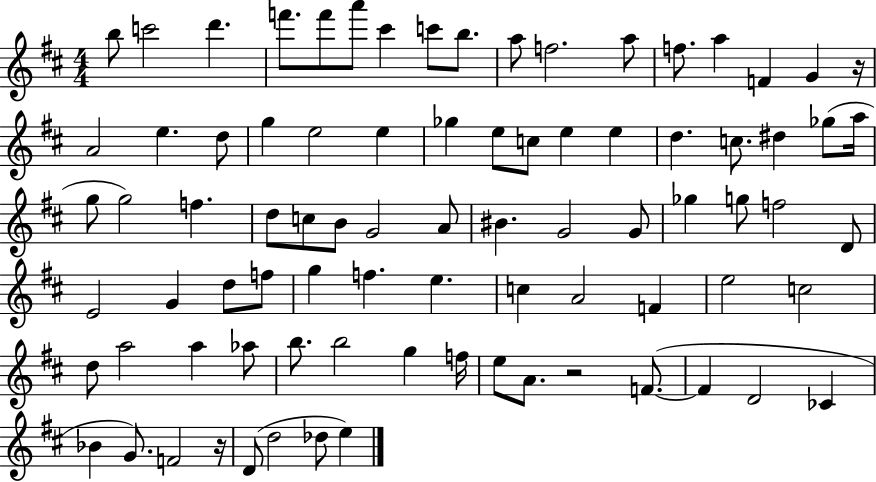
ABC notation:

X:1
T:
M:4/4
L:1/8
K:D
b =c'4 d'3 | =f'3/2 =f' a' c'2 =c' b3/2 | a =f6 a | =f3/2 a2 =F2 G2 z/2 |
A4 e3 d | g2 e4 e2 | _g2 e =c e2 e2 | d3 =c3/2 ^d2 (_g a/2 |
g g4) =f3 | d =c B G4 A | ^B3 G4 G | _g2 =g =f4 D |
E4 G2 d =f | g2 =f3 e3 | =c2 A4 =F2 | e4 =c4 |
d a4 a2 _a | b3/2 b4 g2 =f/2 | e A3/2 z4 (=F3/2- | =F2 D4 _C2 |
_B2 G3/2) =F4 z/2 | (D d4 _d e2) |]